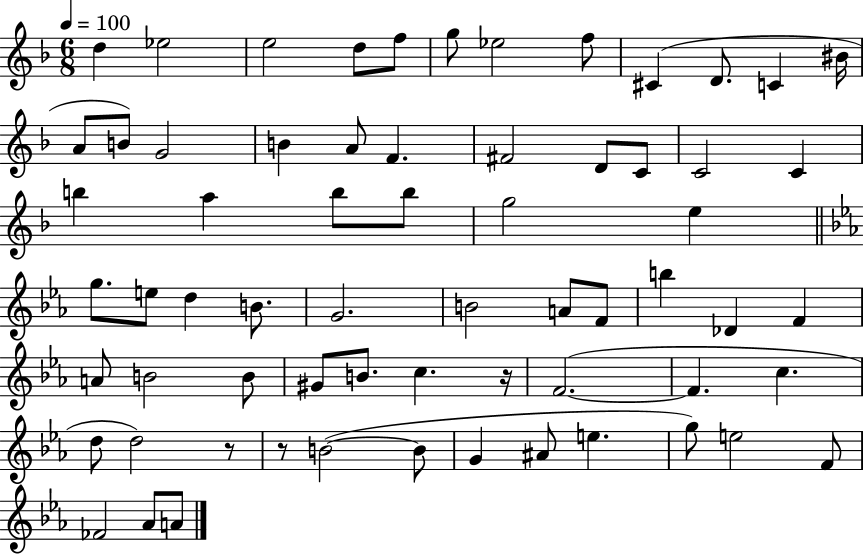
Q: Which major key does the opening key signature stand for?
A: F major